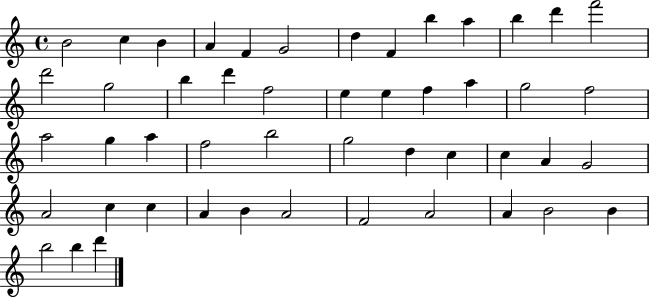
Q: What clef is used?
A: treble